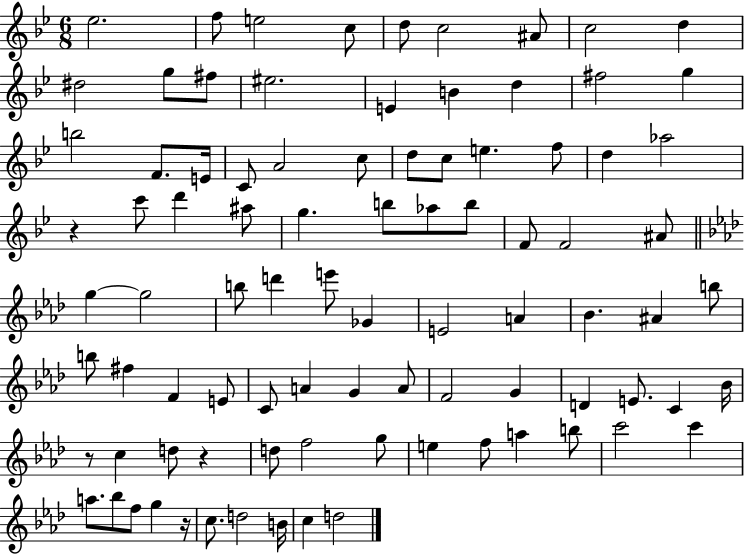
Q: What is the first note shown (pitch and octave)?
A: Eb5